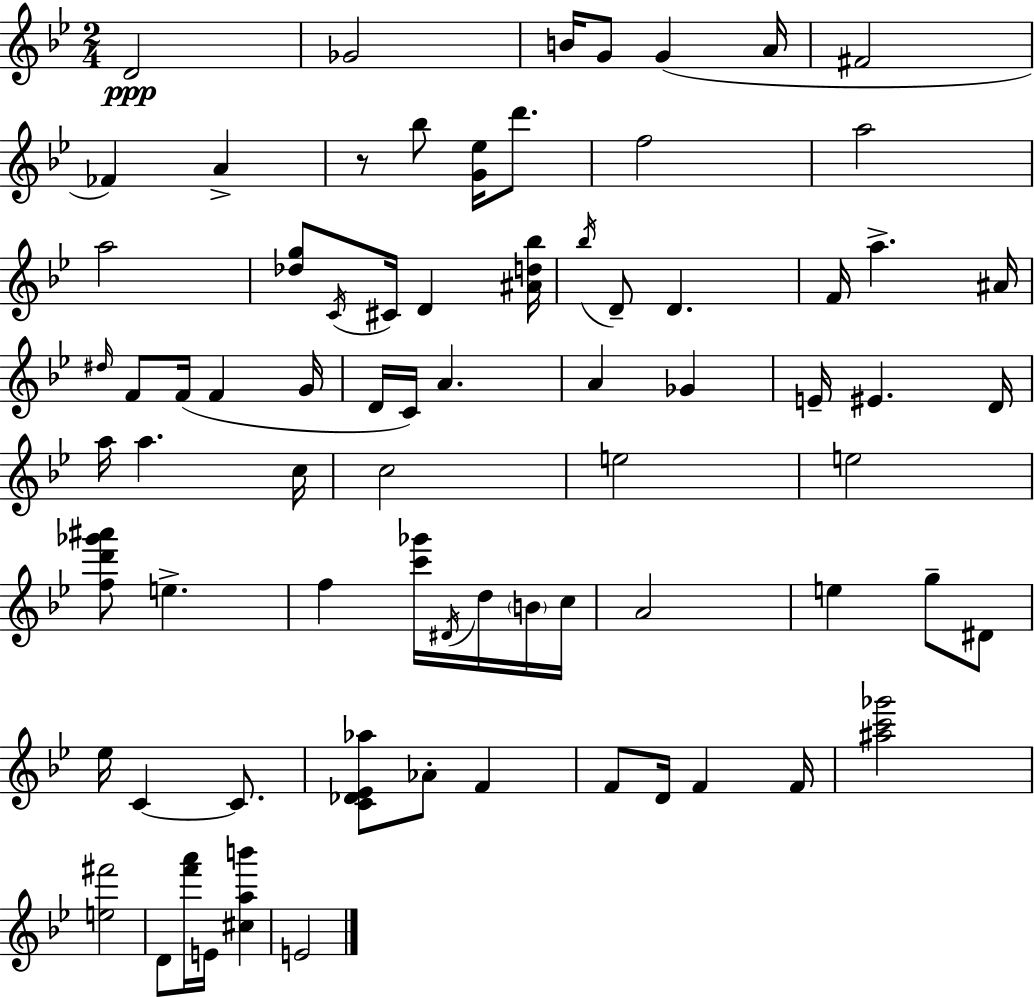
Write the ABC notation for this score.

X:1
T:
M:2/4
L:1/8
K:Gm
!ppp!D4 | _G4 | =B/2 G (G2 A/2 | ^F4 |
_F2) !accent!A2 | z b [Ge]/2 d'3/2 | f4 | a4 |
a4 | [_dg] {/C/2} ^C/2 =D2 [^A=db]/2 | {/b/2} !tenuto!D D3 | F/2 !accent!a3 ^A/2 |
{^d/2} F (F/2 F2 G/2 | D/2 C/2) A3 | A2 _G2 | !tenuto!=E/2 ^E3 D/2 |
a/2 a3 c/2 | c4 | =e4 | =e4 |
[fd'_g'^a'] !accent!=e3 | f2 [c'_g']/2 {/^D/2} =d/2 =B/2 c/2 | A4 | =e2 !tenuto!g ^D |
e/2 C2- C3/2 | [C_DE_a] ._A F2 | F D/2 F2 F/2 | [^ac'_g']4 |
[=e^f']4 | D [f'a']/2 =E/2 [^ca=b']2 | =E4 |]